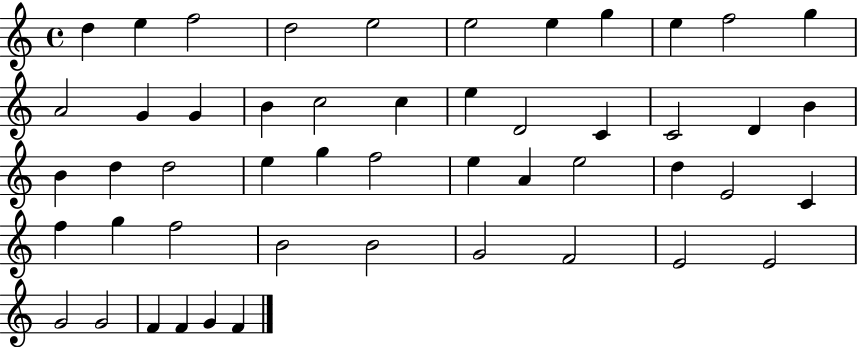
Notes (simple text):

D5/q E5/q F5/h D5/h E5/h E5/h E5/q G5/q E5/q F5/h G5/q A4/h G4/q G4/q B4/q C5/h C5/q E5/q D4/h C4/q C4/h D4/q B4/q B4/q D5/q D5/h E5/q G5/q F5/h E5/q A4/q E5/h D5/q E4/h C4/q F5/q G5/q F5/h B4/h B4/h G4/h F4/h E4/h E4/h G4/h G4/h F4/q F4/q G4/q F4/q